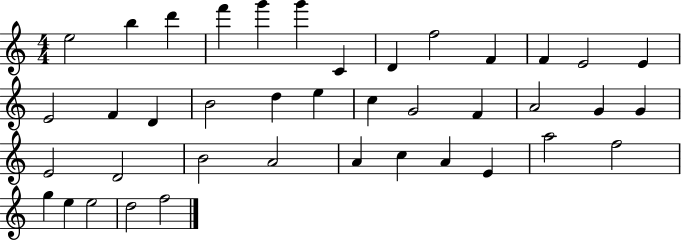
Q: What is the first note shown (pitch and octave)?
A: E5